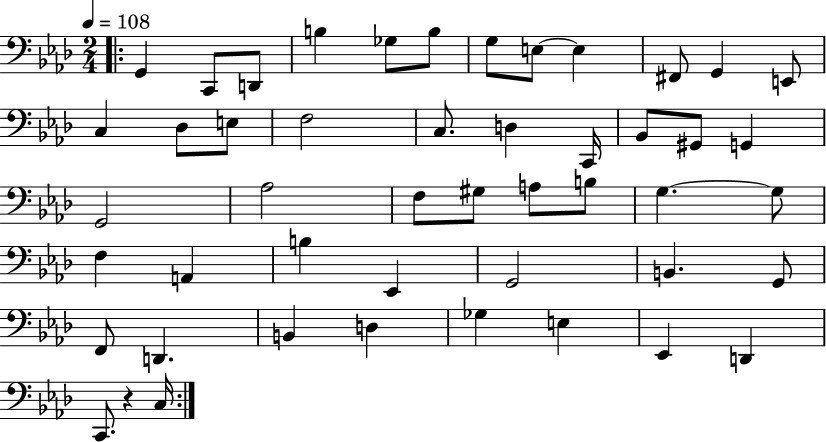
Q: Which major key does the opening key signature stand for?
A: Ab major